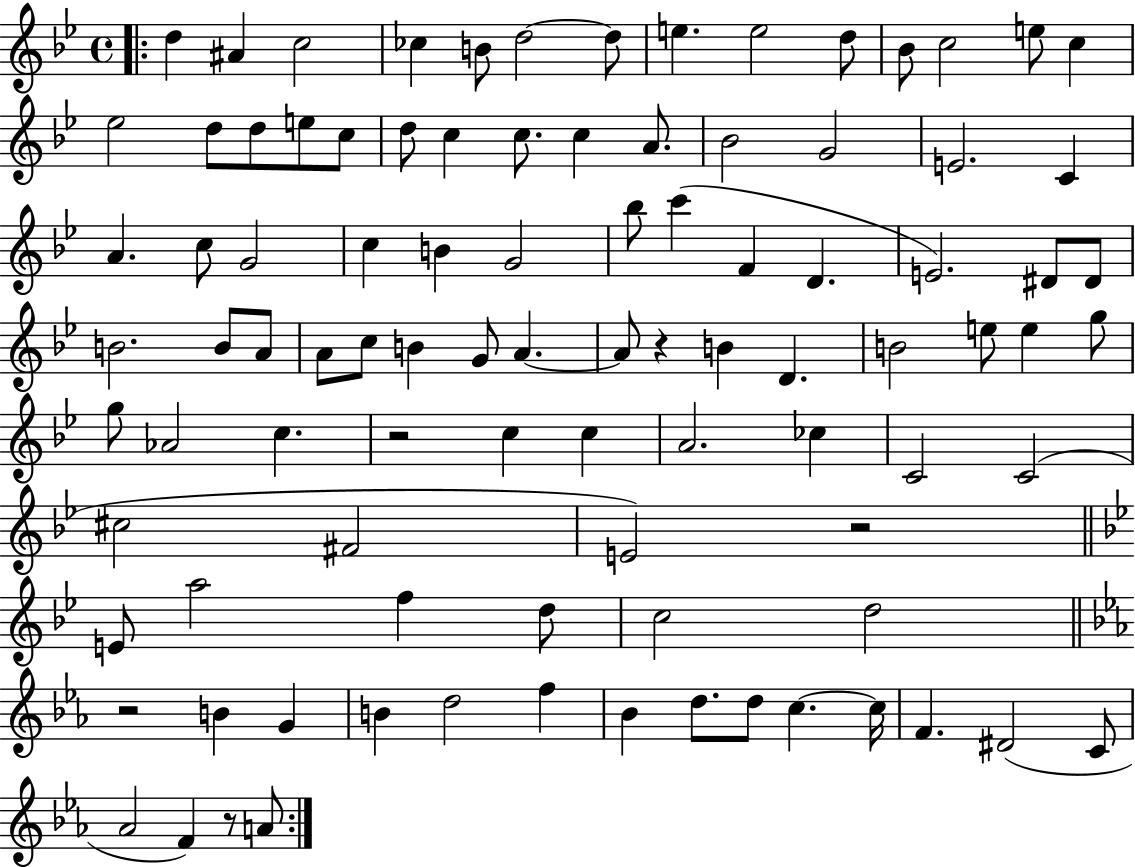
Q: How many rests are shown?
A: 5